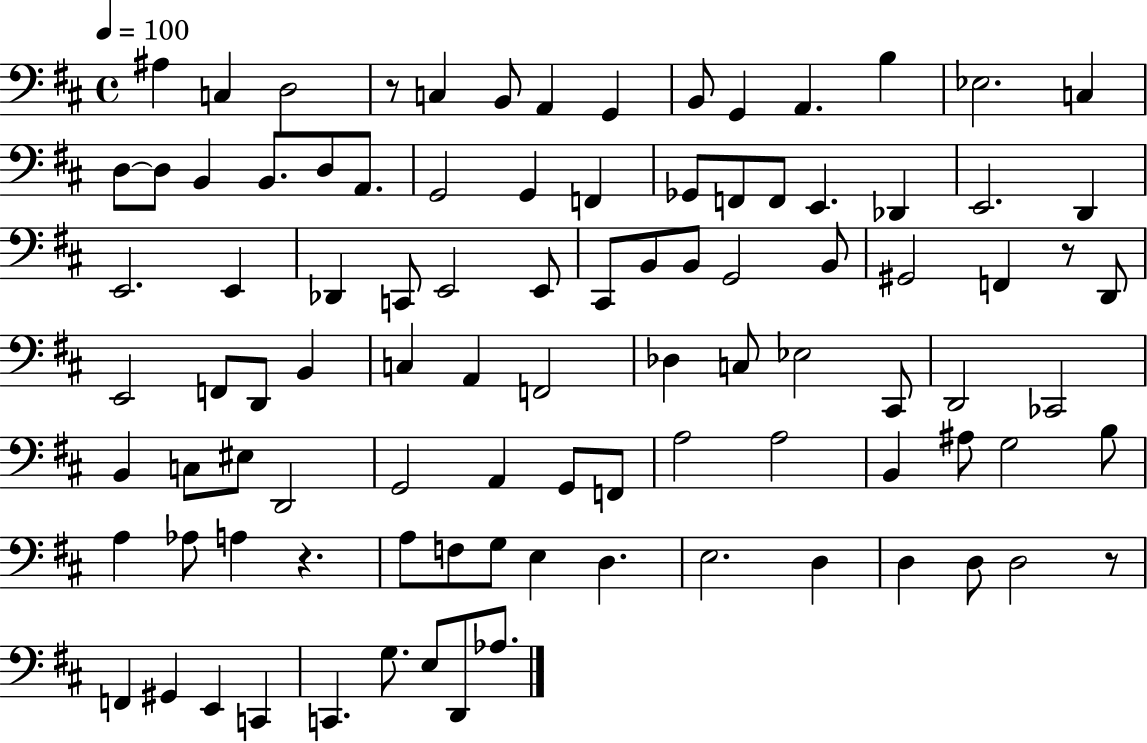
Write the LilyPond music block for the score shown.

{
  \clef bass
  \time 4/4
  \defaultTimeSignature
  \key d \major
  \tempo 4 = 100
  ais4 c4 d2 | r8 c4 b,8 a,4 g,4 | b,8 g,4 a,4. b4 | ees2. c4 | \break d8~ d8 b,4 b,8. d8 a,8. | g,2 g,4 f,4 | ges,8 f,8 f,8 e,4. des,4 | e,2. d,4 | \break e,2. e,4 | des,4 c,8 e,2 e,8 | cis,8 b,8 b,8 g,2 b,8 | gis,2 f,4 r8 d,8 | \break e,2 f,8 d,8 b,4 | c4 a,4 f,2 | des4 c8 ees2 cis,8 | d,2 ces,2 | \break b,4 c8 eis8 d,2 | g,2 a,4 g,8 f,8 | a2 a2 | b,4 ais8 g2 b8 | \break a4 aes8 a4 r4. | a8 f8 g8 e4 d4. | e2. d4 | d4 d8 d2 r8 | \break f,4 gis,4 e,4 c,4 | c,4. g8. e8 d,8 aes8. | \bar "|."
}